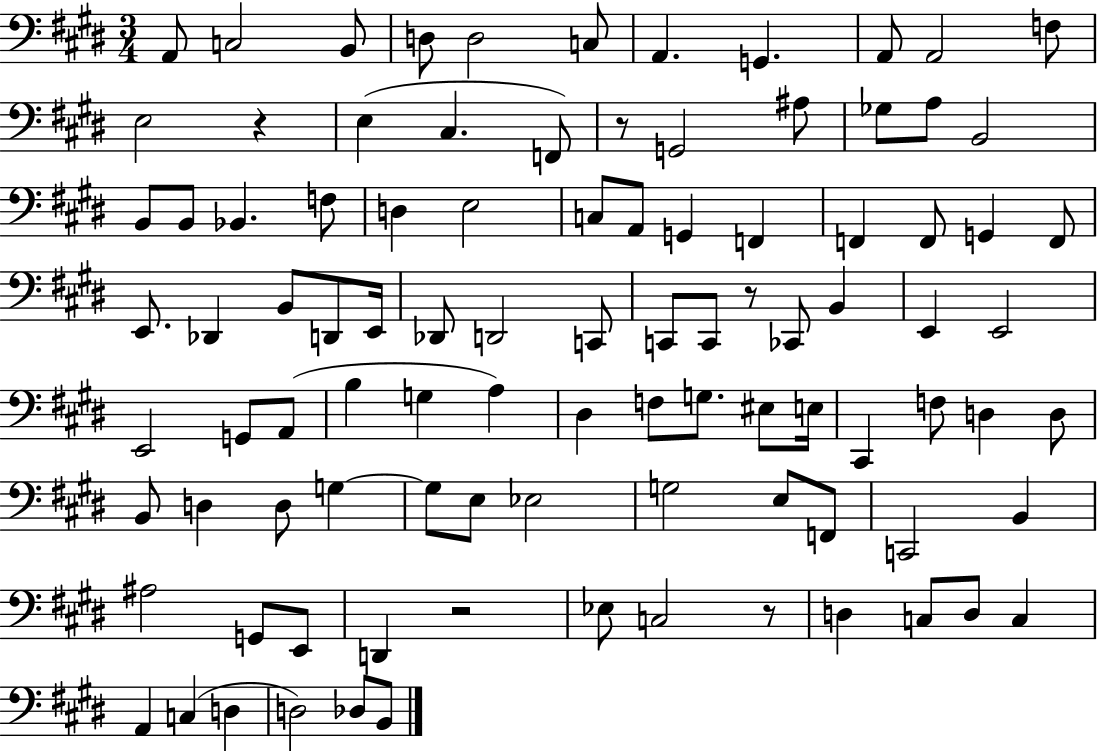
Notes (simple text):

A2/e C3/h B2/e D3/e D3/h C3/e A2/q. G2/q. A2/e A2/h F3/e E3/h R/q E3/q C#3/q. F2/e R/e G2/h A#3/e Gb3/e A3/e B2/h B2/e B2/e Bb2/q. F3/e D3/q E3/h C3/e A2/e G2/q F2/q F2/q F2/e G2/q F2/e E2/e. Db2/q B2/e D2/e E2/s Db2/e D2/h C2/e C2/e C2/e R/e Cb2/e B2/q E2/q E2/h E2/h G2/e A2/e B3/q G3/q A3/q D#3/q F3/e G3/e. E#3/e E3/s C#2/q F3/e D3/q D3/e B2/e D3/q D3/e G3/q G3/e E3/e Eb3/h G3/h E3/e F2/e C2/h B2/q A#3/h G2/e E2/e D2/q R/h Eb3/e C3/h R/e D3/q C3/e D3/e C3/q A2/q C3/q D3/q D3/h Db3/e B2/e